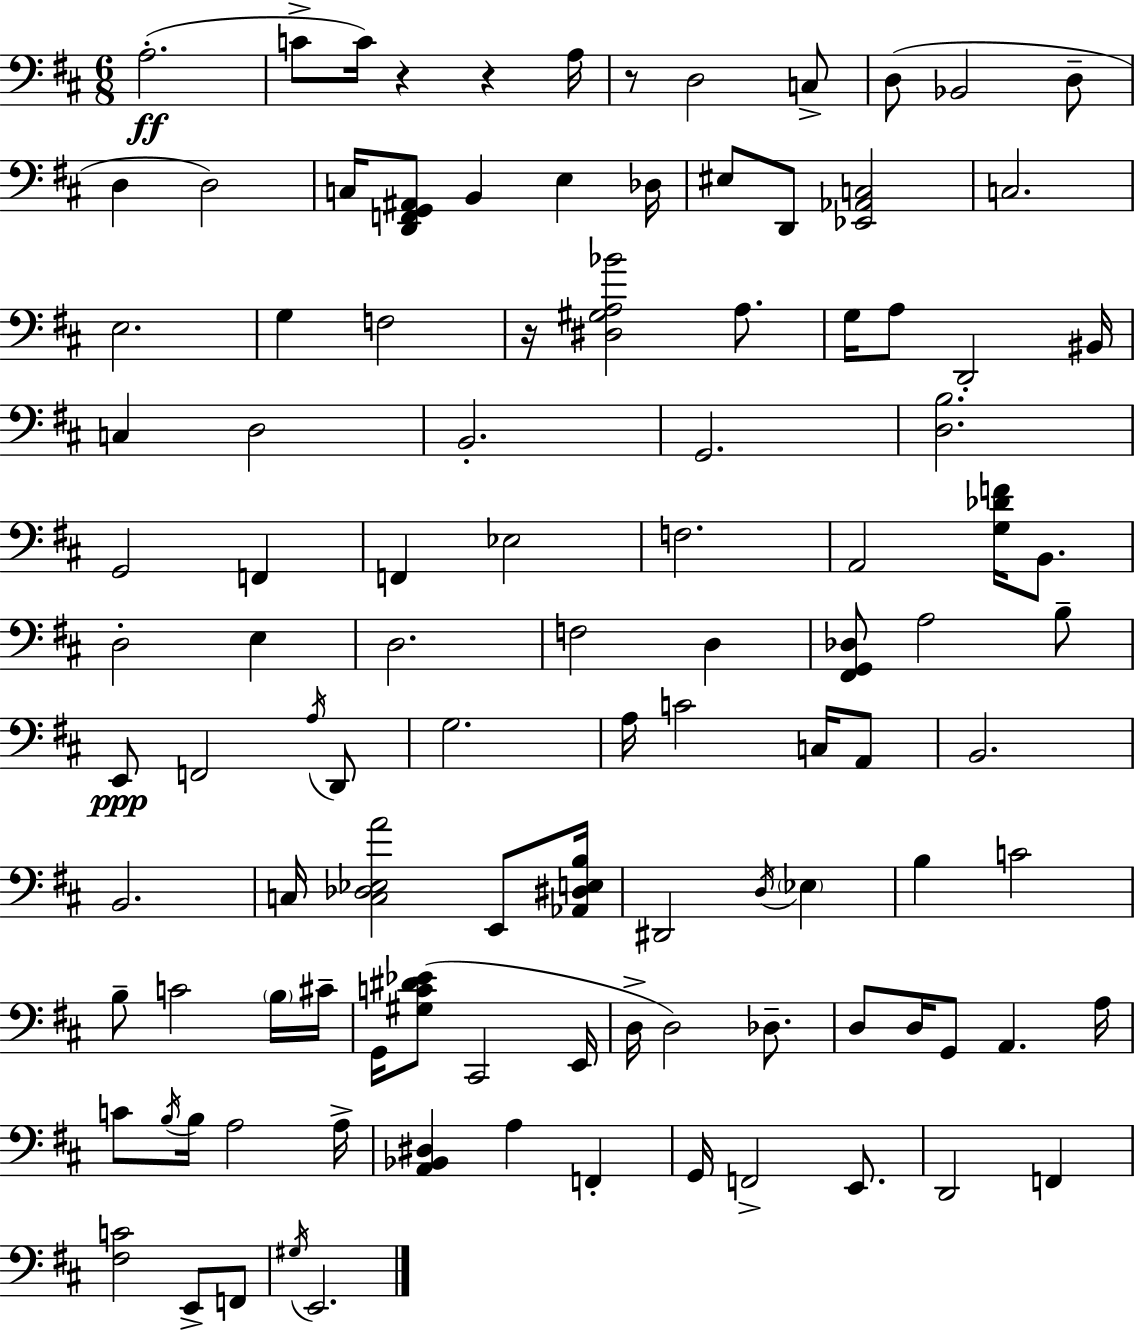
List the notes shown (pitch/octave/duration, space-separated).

A3/h. C4/e C4/s R/q R/q A3/s R/e D3/h C3/e D3/e Bb2/h D3/e D3/q D3/h C3/s [D2,F2,G2,A#2]/e B2/q E3/q Db3/s E#3/e D2/e [Eb2,Ab2,C3]/h C3/h. E3/h. G3/q F3/h R/s [D#3,G#3,A3,Bb4]/h A3/e. G3/s A3/e D2/h B#2/s C3/q D3/h B2/h. G2/h. [D3,B3]/h. G2/h F2/q F2/q Eb3/h F3/h. A2/h [G3,Db4,F4]/s B2/e. D3/h E3/q D3/h. F3/h D3/q [F#2,G2,Db3]/e A3/h B3/e E2/e F2/h {A3/s} D2/e G3/h. A3/s C4/h C3/s A2/e B2/h. B2/h. C3/s [C3,Db3,Eb3,A4]/h E2/e [Ab2,D#3,E3,B3]/s D#2/h {D3/s} Eb3/q B3/q C4/h B3/e C4/h B3/s C#4/s G2/s [G#3,C4,D#4,Eb4]/e C#2/h E2/s D3/s D3/h Db3/e. D3/e D3/s G2/e A2/q. A3/s C4/e {B3/s} B3/s A3/h A3/s [A2,Bb2,D#3]/q A3/q F2/q G2/s F2/h E2/e. D2/h F2/q [F#3,C4]/h E2/e F2/e {G#3/s} E2/h.